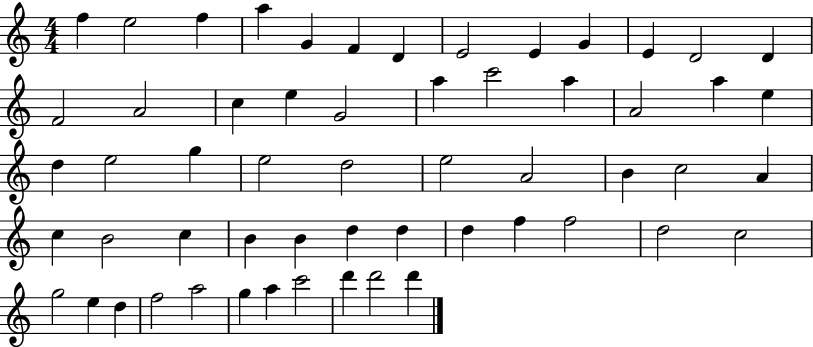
{
  \clef treble
  \numericTimeSignature
  \time 4/4
  \key c \major
  f''4 e''2 f''4 | a''4 g'4 f'4 d'4 | e'2 e'4 g'4 | e'4 d'2 d'4 | \break f'2 a'2 | c''4 e''4 g'2 | a''4 c'''2 a''4 | a'2 a''4 e''4 | \break d''4 e''2 g''4 | e''2 d''2 | e''2 a'2 | b'4 c''2 a'4 | \break c''4 b'2 c''4 | b'4 b'4 d''4 d''4 | d''4 f''4 f''2 | d''2 c''2 | \break g''2 e''4 d''4 | f''2 a''2 | g''4 a''4 c'''2 | d'''4 d'''2 d'''4 | \break \bar "|."
}